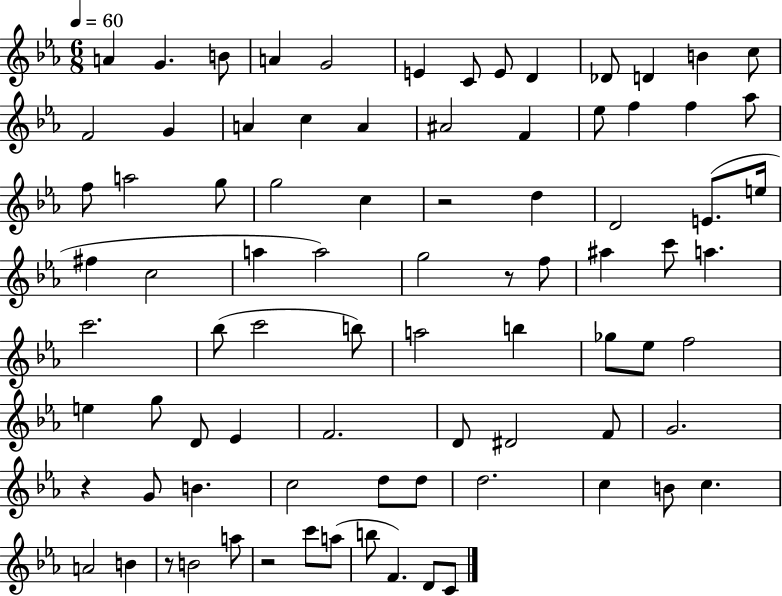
A4/q G4/q. B4/e A4/q G4/h E4/q C4/e E4/e D4/q Db4/e D4/q B4/q C5/e F4/h G4/q A4/q C5/q A4/q A#4/h F4/q Eb5/e F5/q F5/q Ab5/e F5/e A5/h G5/e G5/h C5/q R/h D5/q D4/h E4/e. E5/s F#5/q C5/h A5/q A5/h G5/h R/e F5/e A#5/q C6/e A5/q. C6/h. Bb5/e C6/h B5/e A5/h B5/q Gb5/e Eb5/e F5/h E5/q G5/e D4/e Eb4/q F4/h. D4/e D#4/h F4/e G4/h. R/q G4/e B4/q. C5/h D5/e D5/e D5/h. C5/q B4/e C5/q. A4/h B4/q R/e B4/h A5/e R/h C6/e A5/e B5/e F4/q. D4/e C4/e